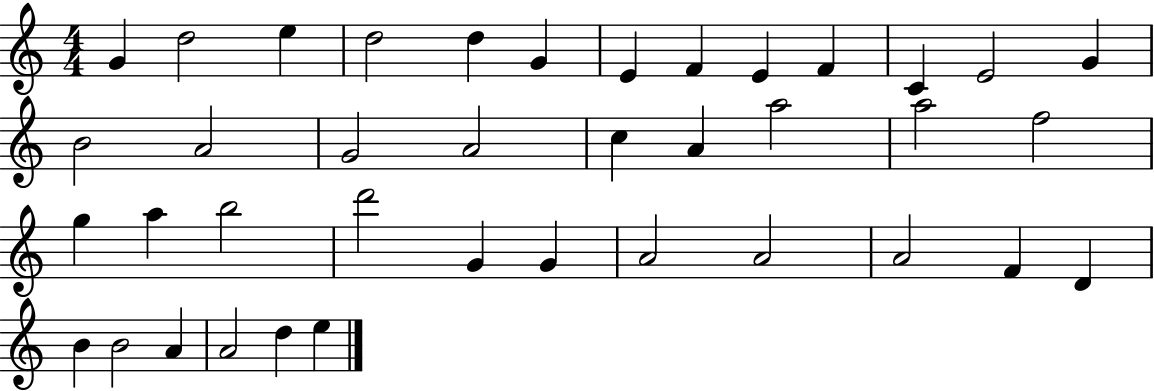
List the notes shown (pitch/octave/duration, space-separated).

G4/q D5/h E5/q D5/h D5/q G4/q E4/q F4/q E4/q F4/q C4/q E4/h G4/q B4/h A4/h G4/h A4/h C5/q A4/q A5/h A5/h F5/h G5/q A5/q B5/h D6/h G4/q G4/q A4/h A4/h A4/h F4/q D4/q B4/q B4/h A4/q A4/h D5/q E5/q